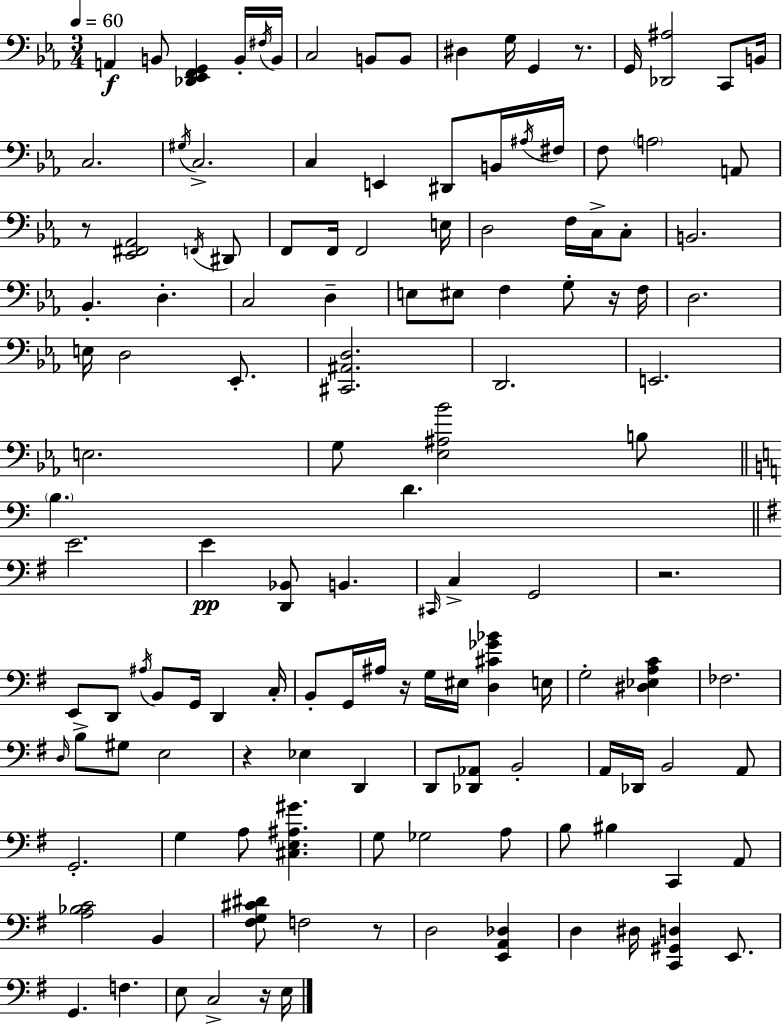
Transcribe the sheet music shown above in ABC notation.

X:1
T:
M:3/4
L:1/8
Q:1/4=60
K:Cm clef=bass
!f!=A,,2 =B,, [_D,,E,,F,,G,,]2 .=B,,/2 {/^F,/2} =B,,/2 | C,4 =B,, =B,, | ^D,2 G,/2 G,,2 z3/2 | G,,/2 [_D,,^A,]4 C,, =B,,/2 |
C,6 | {/^G,/2} !accent!C,6 | C,2 =E,,2 ^D,, =B,,/2 {/^A,/2} ^F,/2 | F, =A,4 =A,, |
z [E,,^F,,A,,]4 {/=F,,/2} ^D,, | F,, F,,/2 F,,4 =E,/2 | D,4 F,/2 !accent!C,/2 .C, | =B,,6 |
.B,,3 .D,3 | C,4 !tenuto!D,2 | =E, ^E, F,2 .G, z/2 F,/2 | D,6 |
=E,/2 D,4 ._E,,3/2 | [^C,,^A,,D,]6 | D,,6 | =E,,6 |
=E,6 | G, [E,^A,B]4 =B, ||
K:Am clef=bass
B,3 D3 ||
K:G clef=bass
E6 | !pp!E2 [D,,_B,,] =B,,3 | {^C,,/2} !accent!=C,2 G,,4 | z6 |
E,, D,, {/^A,/2} B,, G,,/2 D,,2 .C,/2 | .B,, G,,/2 ^A,/2 z/2 G,/2 ^E,/2 [D,^C_G_B]2 =E,/2 | .G,4 [^D,_E,A,C]2 | _F,6 |
{D,/2} !accent!B, ^G, E,4 | z2 _E,2 D,,2 | D,, [_D,,_A,,] .B,,4 | A,,/2 _D,,/2 B,,4 A,, |
.G,,6 | G,2 A, [^C,E,^A,^G]3 | G, _G,4 A, | B, ^B,2 C,,2 A,, |
[A,_B,C]4 =B,,2 | [F,G,^C^D] =F,4 z | D,4 [E,,A,,_D,]2 | D,2 ^D,/2 [C,,^G,,=D,]2 E,,3/2 |
G,,3 =F,3 | E, !accent!C,4 z/2 E,/2 |]